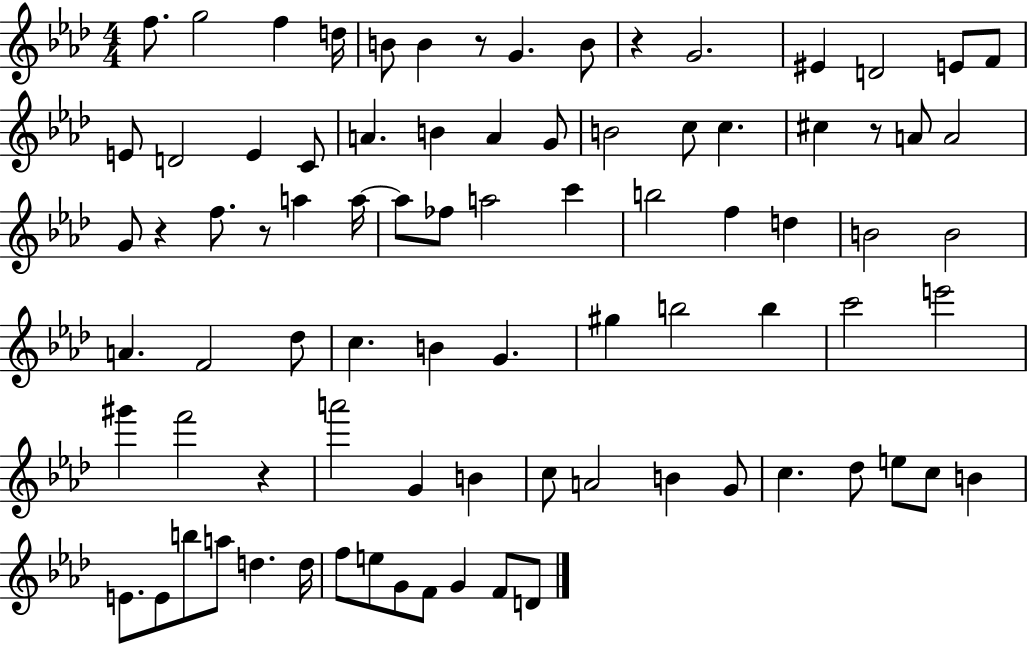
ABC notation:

X:1
T:
M:4/4
L:1/8
K:Ab
f3/2 g4 f2 =d/2 | =B =B2 z G3 =B | z2 G6 | ^E2 =D4 =E F |
=E =D4 =E2 C | =A3 =B2 =A2 G | =B4 c c3 | ^c2 z =A =A4 |
G z2 f3/2 z =a2 =a/2- | =a _f =a4 c'2 | =b4 f2 =d2 | =B4 =B4 |
=A3 F4 d | c3 =B2 G3 | ^g2 =b4 =b2 | c'4 =e'4 |
^g'2 f'4 z2 | =a'4 G2 =B2 | c =A4 =B2 G | c3 d =e c =B2 |
=E3/2 =E =b =a =d3 =d/2 | f =e G F G2 F =D |]